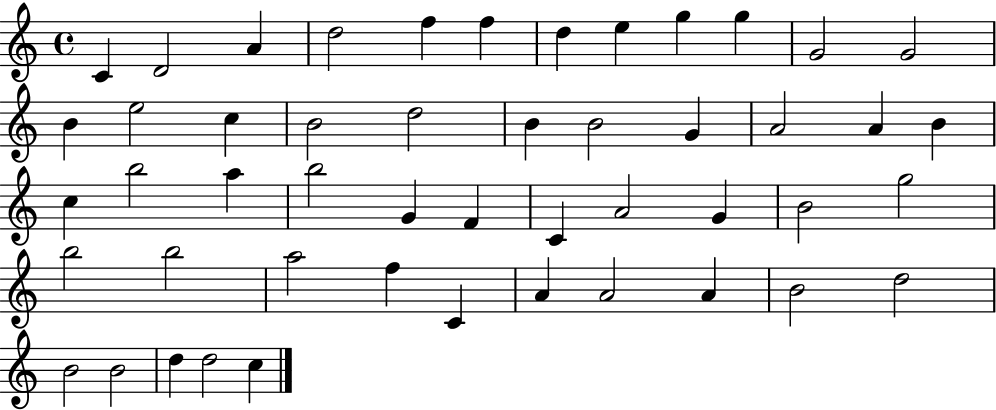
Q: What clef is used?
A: treble